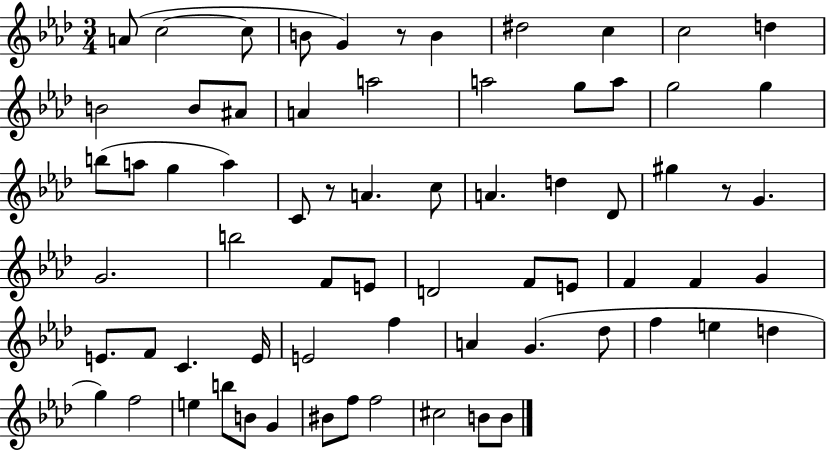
A4/e C5/h C5/e B4/e G4/q R/e B4/q D#5/h C5/q C5/h D5/q B4/h B4/e A#4/e A4/q A5/h A5/h G5/e A5/e G5/h G5/q B5/e A5/e G5/q A5/q C4/e R/e A4/q. C5/e A4/q. D5/q Db4/e G#5/q R/e G4/q. G4/h. B5/h F4/e E4/e D4/h F4/e E4/e F4/q F4/q G4/q E4/e. F4/e C4/q. E4/s E4/h F5/q A4/q G4/q. Db5/e F5/q E5/q D5/q G5/q F5/h E5/q B5/e B4/e G4/q B#4/e F5/e F5/h C#5/h B4/e B4/e